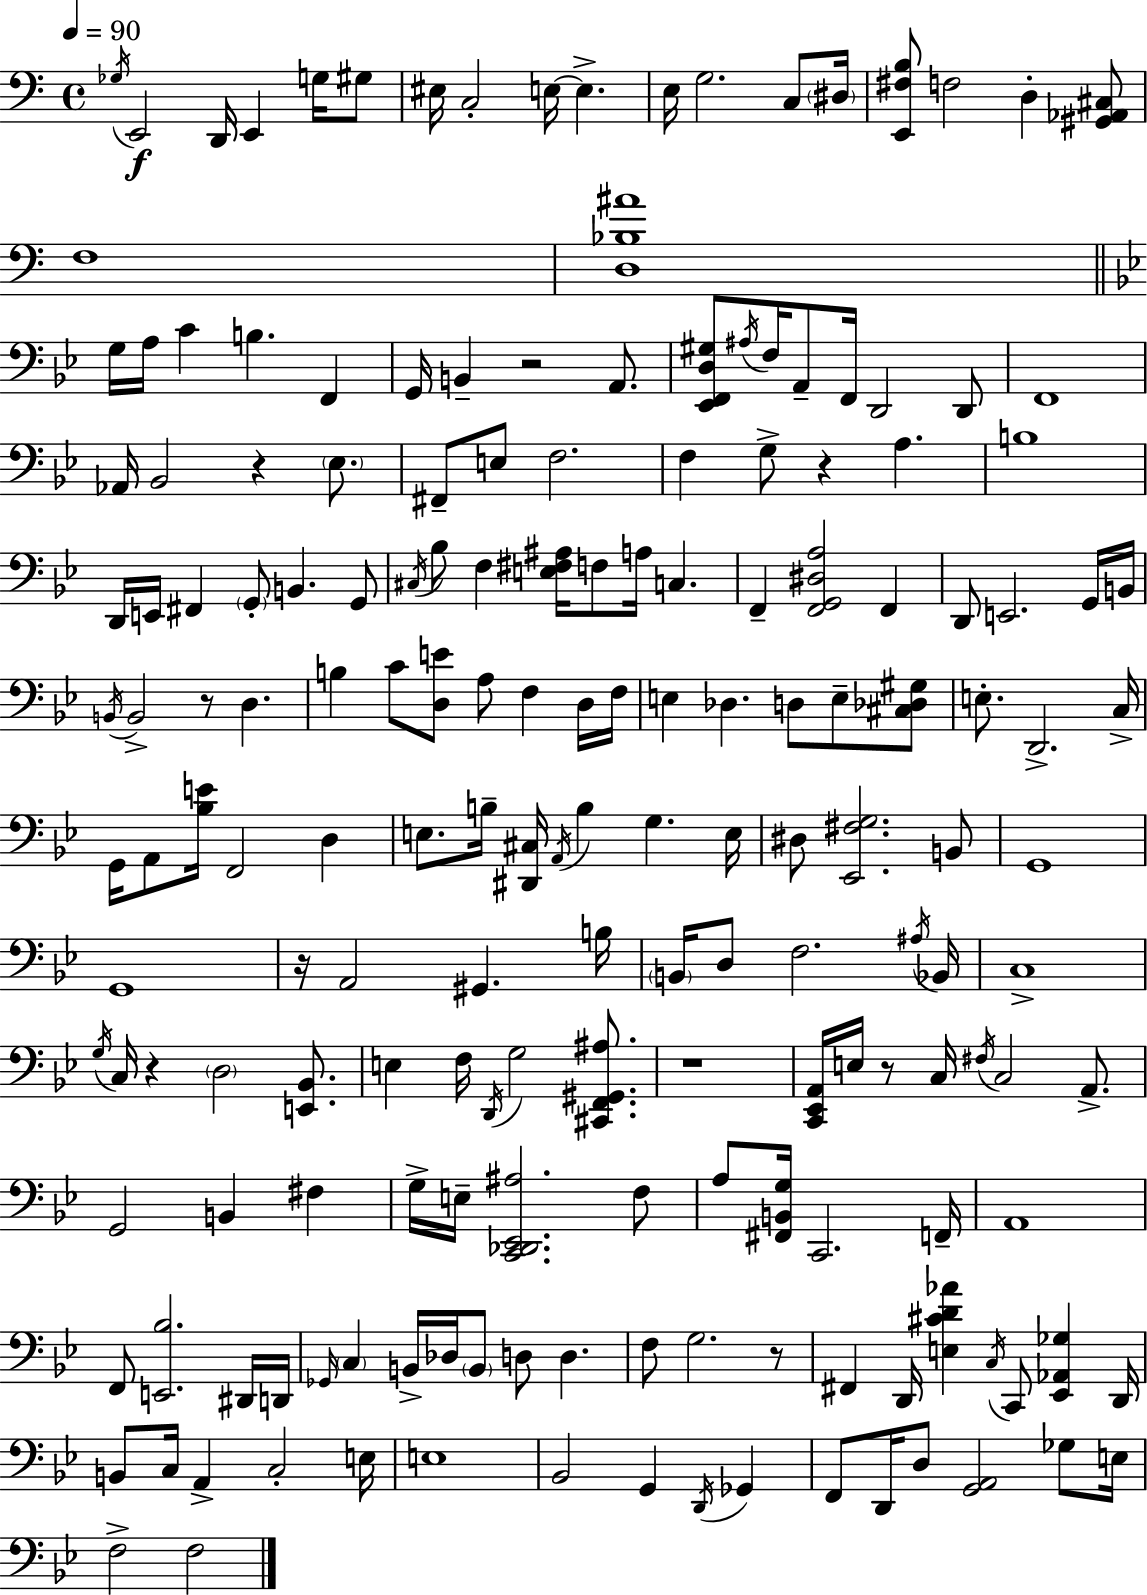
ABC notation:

X:1
T:
M:C
L:1/8
Q:1/4=90
K:Am clef=bass
{/_G,/2} !f!E,,4 D,,/2 E,,2 =G,/2 ^G, | ^E,/2 .C,4 =E,/2- !accent!=E,3 | E,/2 G,6 C, ^D,/2 | [E,,^F,B,] =F,4 .D,2 [^G,,_A,,^C,] |
F,8 | [D,_B,^A]8 ||
K:Bb clef=bass
G,/2 A,/2 C2 =B,3 F,,2 | G,,/2 !tenuto!=B,,2 z4 A,,3/2 | [E,,F,,D,^G,] {/^A,/2} F,/2 !tenuto!=A,, F,,/2 D,,4 D,, | F,,8 |
_A,,/2 B,,4 z2 E,3/2 | !tenuto!^F,, =E, =F,6 | F,2 !accent!G, z2 A,3 | =B,8 |
D,,/2 =E,,/2 ^F,,2 .G,, =B,,3 G,, | {/^C,/2} B, F,2 [=E,^F,^A,]/2 =F, =A,/2 =C,3 | !tenuto!F,,2 [F,,G,,^D,A,]4 F,,2 | D,, =E,,6 G,,/2 =B,,/2 |
{/=B,,/2} !accent!=B,,4 z D,3 | =B,2 C [D,=E] A, F,2 D,/2 F,/2 | =E,2 _D,3 =D, !tenuto!=E, [^C,_D,^G,] | .=E,3/2 !accent!D,,6 !accent!C,/2 |
G,,/2 A,, [B,=E]/2 F,,4 D,2 | =E,3/2 !tenuto!=B,/2 [^D,,^C,]/2 {/A,,/2} =B,2 G,3 =E,/2 | ^D, [E,,^F,G,]6 =B,, | G,,8 |
G,,8 | z/2 A,,4 ^G,,3 =B,/2 | =B,,/2 D, F,6 {/^A,/2} _B,,/2 | !accent!C,8 |
{/G,/2} C,/2 z2 D,4 [=E,,B,,]3/2 | =E,2 F,/2 {/D,,/2} G,4 [^C,,F,,^G,,^A,]3/2 | z8 | [C,,E,,A,,]/2 =E,/2 z C,/2 {/^F,/2} C,4 !accent!A,,3/2 |
G,,4 =B,,2 ^F,2 | !accent!G,/2 !tenuto!=E,/2 [C,,_D,,_E,,^A,]6 F, | A, [^F,,=B,,G,]/2 C,,6 !tenuto!=F,,/2 | A,,8 |
F,, [=E,,B,]6 ^D,,/2 =D,,/2 | {_G,,/2} C,2 !accent!=B,,/2 _D,/2 =B,, =D, =D,3 | F, G,6 z | ^F,,2 D,,/2 [=E,^CD_A]2 {/=C,/2} =C,, [_E,,_A,,_G,]2 D,,/2 |
=B,, C,/2 !accent!A,,2 .C,4 =E,/2 | =E,8 | B,,4 G,,2 {/D,,/2} _G,,2 | F,, D,,/2 D, [G,,A,,]4 _G, =E,/2 |
!accent!F,4 F,4 |]